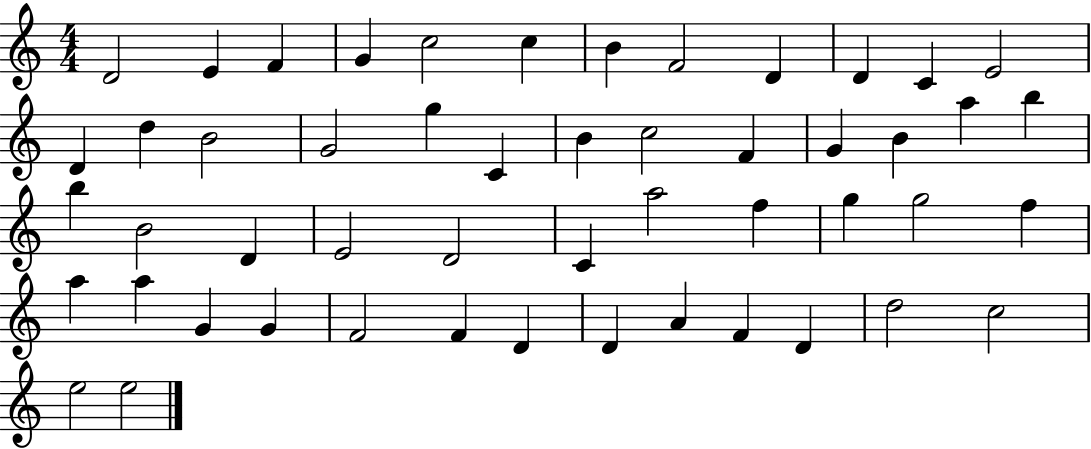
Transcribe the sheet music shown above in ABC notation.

X:1
T:
M:4/4
L:1/8
K:C
D4 E2 F2 | G2 c4 c2 | B2 F4 D2 | D2 C2 E4 |
D2 d2 B4 | G4 g2 C2 | B2 c4 F2 | G2 B2 a2 b2 |
b2 B4 D2 | E4 D4 | C2 a4 f2 | g2 g4 f2 |
a2 a2 G2 G2 | F4 F2 D2 | D2 A2 F2 D2 | d4 c4 |
e4 e4 |]